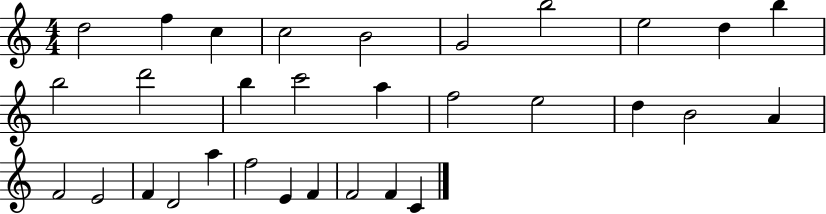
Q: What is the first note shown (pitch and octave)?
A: D5